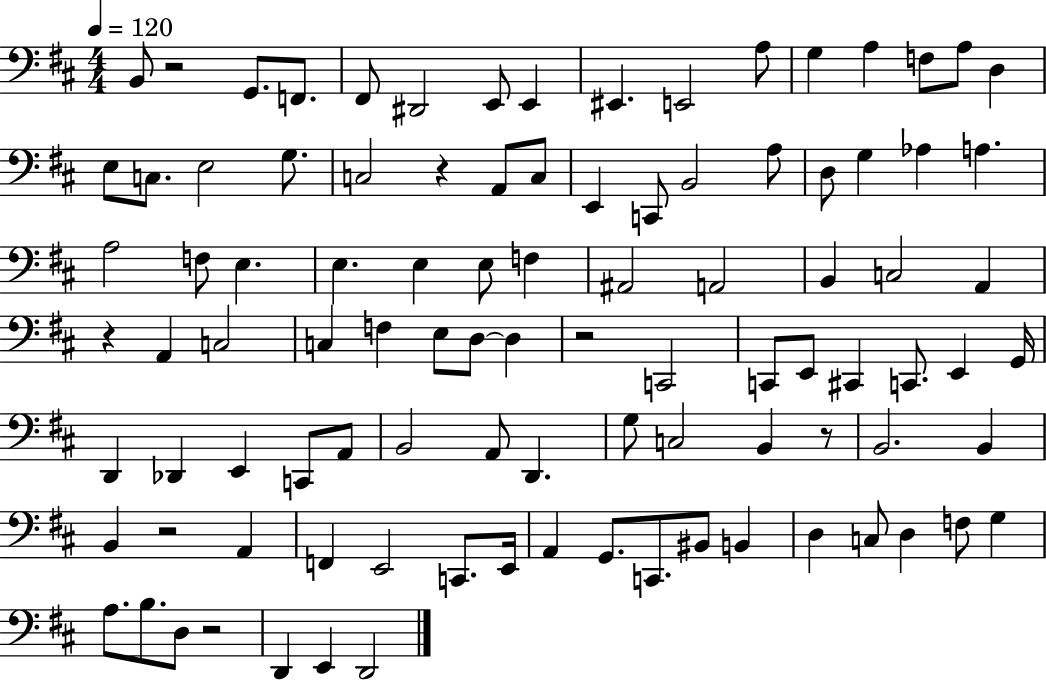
B2/e R/h G2/e. F2/e. F#2/e D#2/h E2/e E2/q E#2/q. E2/h A3/e G3/q A3/q F3/e A3/e D3/q E3/e C3/e. E3/h G3/e. C3/h R/q A2/e C3/e E2/q C2/e B2/h A3/e D3/e G3/q Ab3/q A3/q. A3/h F3/e E3/q. E3/q. E3/q E3/e F3/q A#2/h A2/h B2/q C3/h A2/q R/q A2/q C3/h C3/q F3/q E3/e D3/e D3/q R/h C2/h C2/e E2/e C#2/q C2/e. E2/q G2/s D2/q Db2/q E2/q C2/e A2/e B2/h A2/e D2/q. G3/e C3/h B2/q R/e B2/h. B2/q B2/q R/h A2/q F2/q E2/h C2/e. E2/s A2/q G2/e. C2/e. B#2/e B2/q D3/q C3/e D3/q F3/e G3/q A3/e. B3/e. D3/e R/h D2/q E2/q D2/h